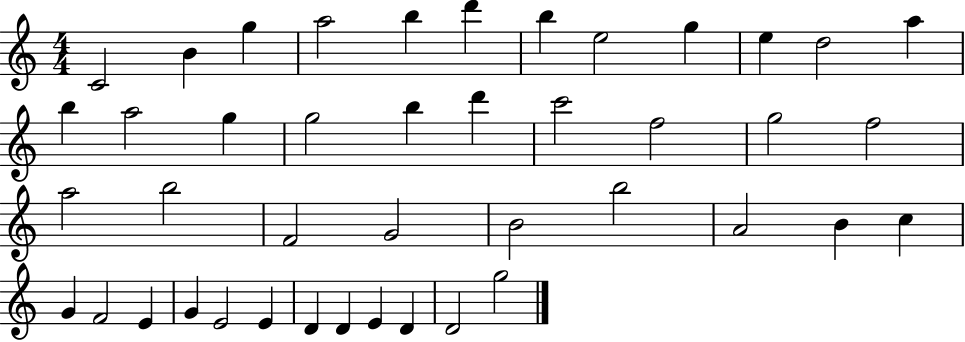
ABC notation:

X:1
T:
M:4/4
L:1/8
K:C
C4 B2 g2 | a4 b2 d'2 | b2 e4 g2 | e2 d4 a2 |
b2 a4 g2 | g4 b2 d'2 | c'4 f4 | g4 f4 |
a4 b4 | F4 G4 | B4 b4 | A4 B2 c2 |
G2 F4 E2 | G2 E4 E2 | D2 D2 E2 D2 | D4 g4 |]